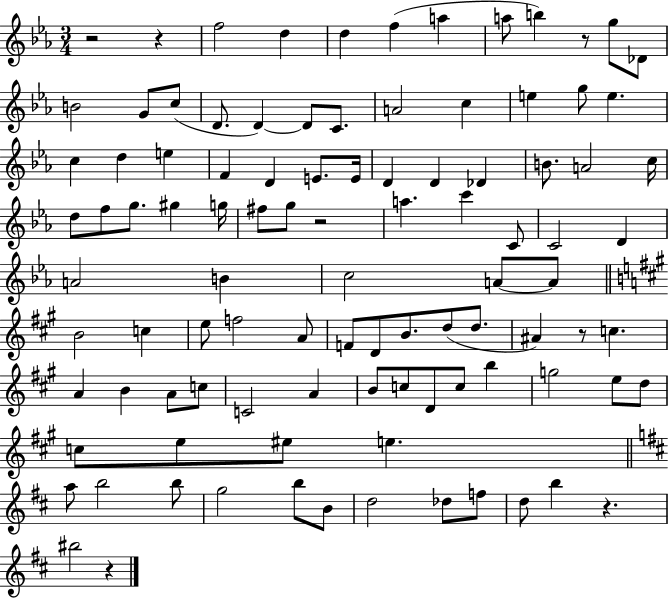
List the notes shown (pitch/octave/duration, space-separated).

R/h R/q F5/h D5/q D5/q F5/q A5/q A5/e B5/q R/e G5/e Db4/e B4/h G4/e C5/e D4/e. D4/q D4/e C4/e. A4/h C5/q E5/q G5/e E5/q. C5/q D5/q E5/q F4/q D4/q E4/e. E4/s D4/q D4/q Db4/q B4/e. A4/h C5/s D5/e F5/e G5/e. G#5/q G5/s F#5/e G5/e R/h A5/q. C6/q C4/e C4/h D4/q A4/h B4/q C5/h A4/e A4/e B4/h C5/q E5/e F5/h A4/e F4/e D4/e B4/e. D5/e D5/e. A#4/q R/e C5/q. A4/q B4/q A4/e C5/e C4/h A4/q B4/e C5/e D4/e C5/e B5/q G5/h E5/e D5/e C5/e E5/e E#5/e E5/q. A5/e B5/h B5/e G5/h B5/e B4/e D5/h Db5/e F5/e D5/e B5/q R/q. B#5/h R/q